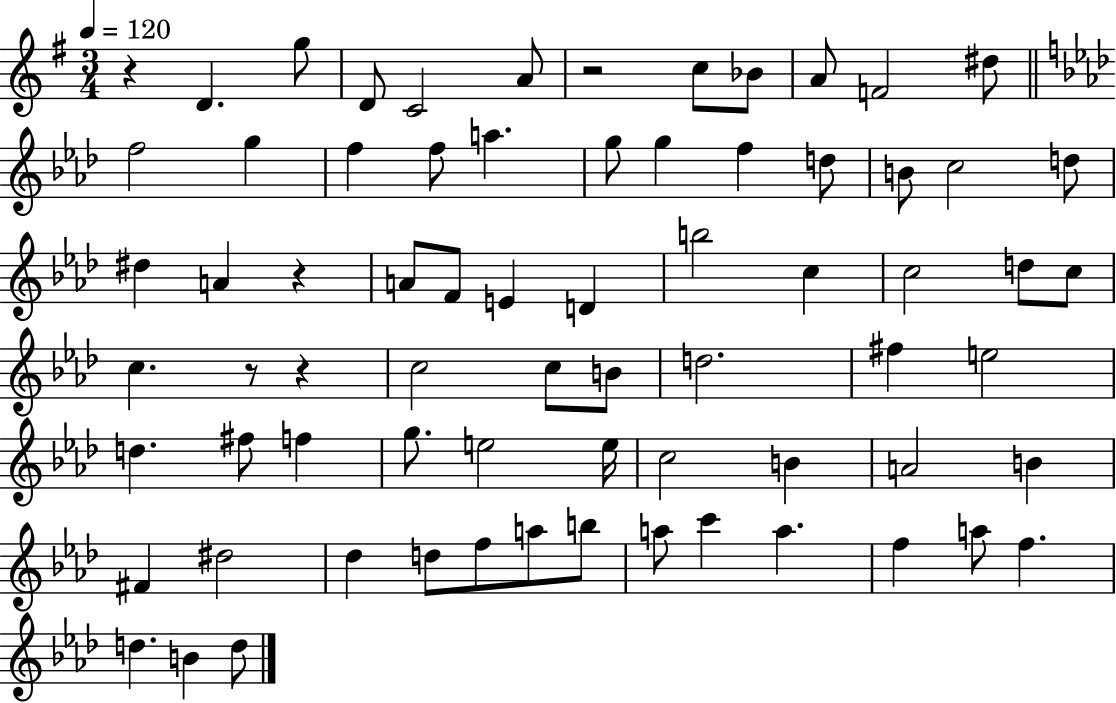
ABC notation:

X:1
T:
M:3/4
L:1/8
Q:1/4=120
K:G
z2 D3 g | D C4 A | z4 c _B | A =F4 ^d ||
K:Ab
f4 g2 | f2 f =a3 | g g2 f2 =d | =B c4 =d |
^d2 =A2 z2 | =A F =E2 =D2 | =b4 c2 | c4 =d c |
c3 z z2 | c4 c =B | =d6 | ^f2 =e4 |
=d3 ^f =f2 | g3/2 =e4 =e/2 | c4 =B2 | =A4 =B2 |
^F2 ^d4 | d2 =d f =a =b | =a c'2 =a3 | f2 =a f3 |
=d3 =B2 =d |]